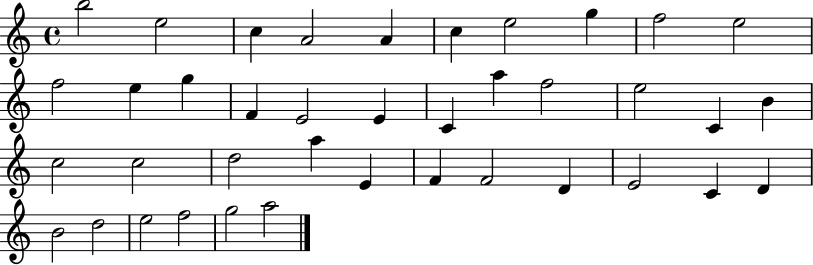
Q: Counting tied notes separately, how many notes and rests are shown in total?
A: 39